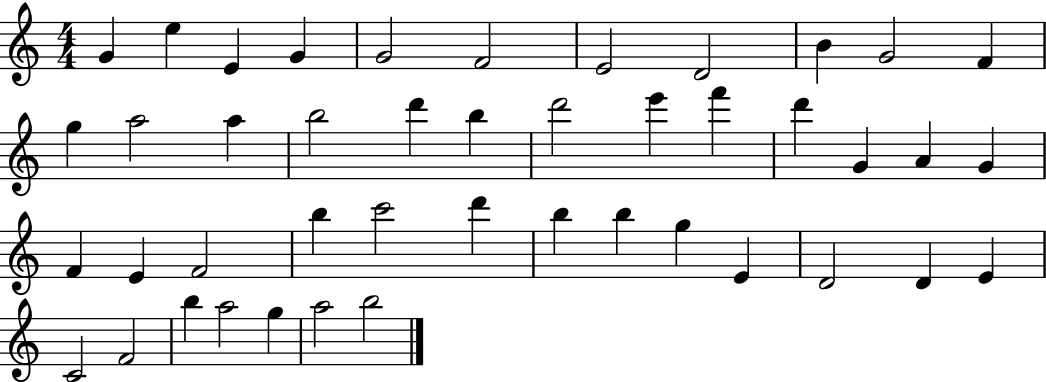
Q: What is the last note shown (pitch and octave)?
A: B5